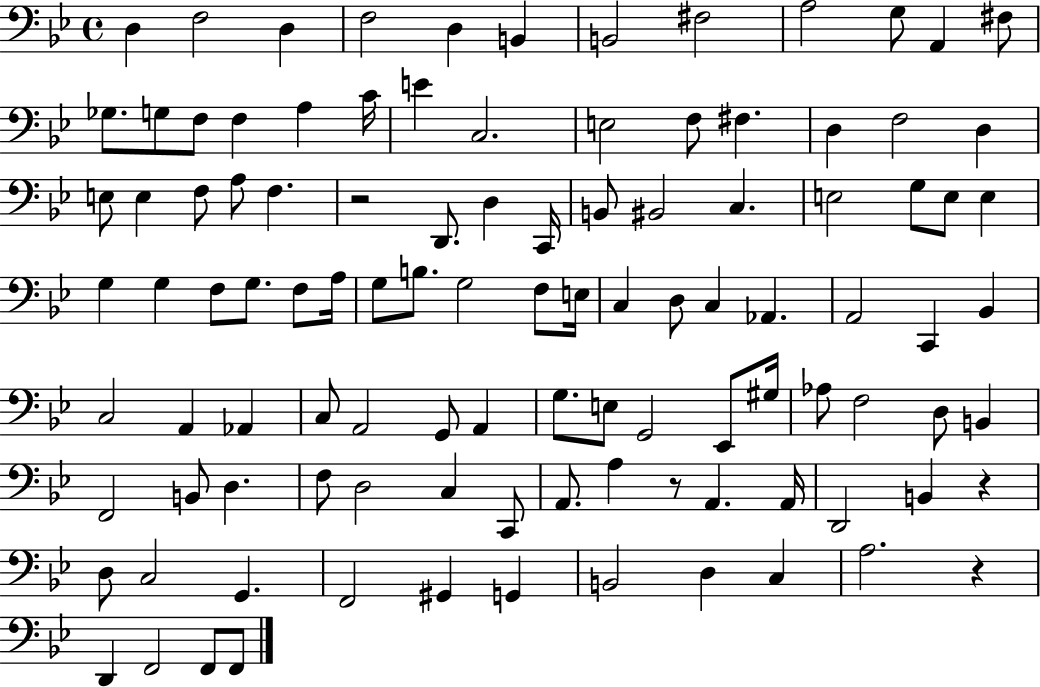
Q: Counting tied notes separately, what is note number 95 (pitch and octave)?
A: B2